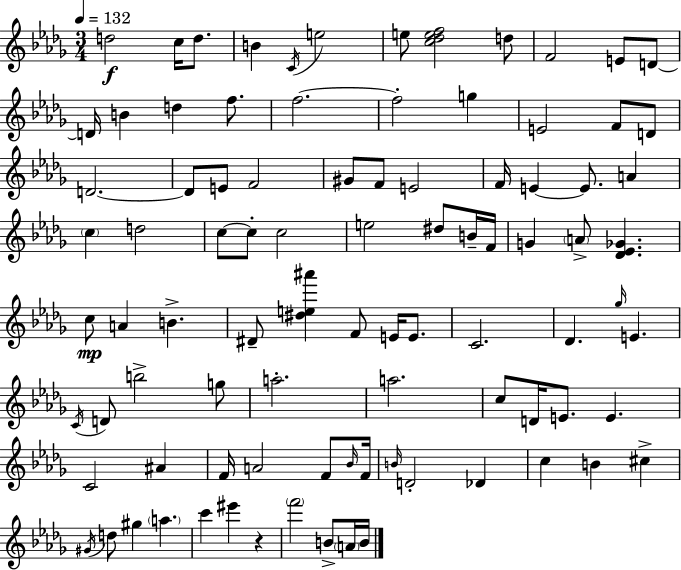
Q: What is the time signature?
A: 3/4